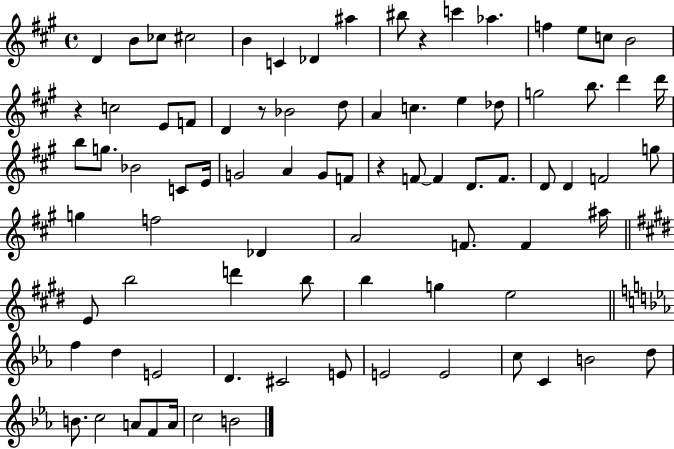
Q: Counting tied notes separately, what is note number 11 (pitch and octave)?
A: Ab5